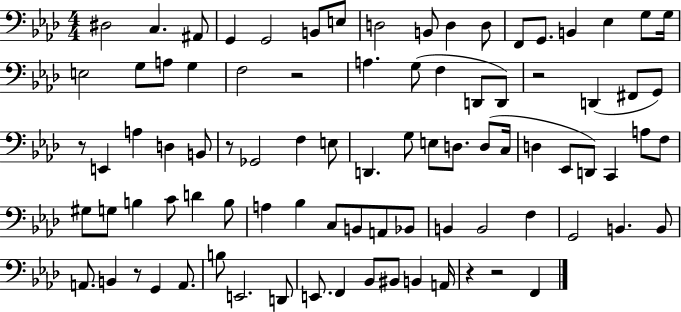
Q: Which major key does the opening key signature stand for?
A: Ab major